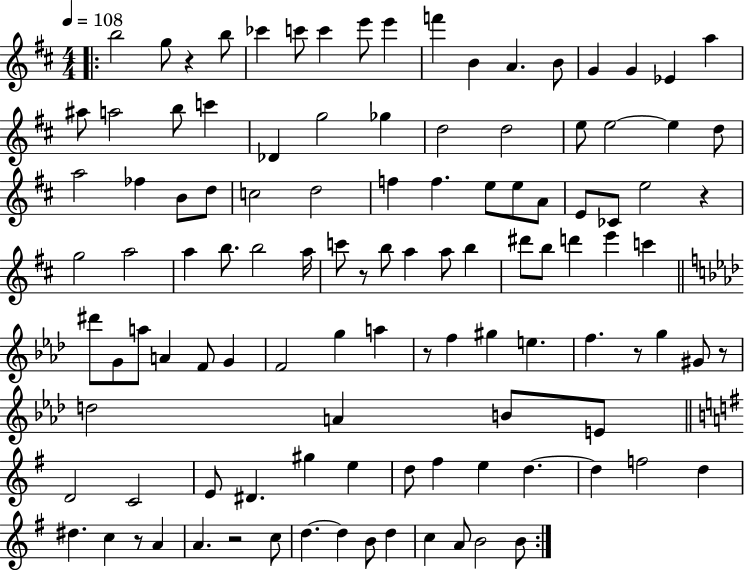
B5/h G5/e R/q B5/e Cb6/q C6/e C6/q E6/e E6/q F6/q B4/q A4/q. B4/e G4/q G4/q Eb4/q A5/q A#5/e A5/h B5/e C6/q Db4/q G5/h Gb5/q D5/h D5/h E5/e E5/h E5/q D5/e A5/h Fb5/q B4/e D5/e C5/h D5/h F5/q F5/q. E5/e E5/e A4/e E4/e Cb4/e E5/h R/q G5/h A5/h A5/q B5/e. B5/h A5/s C6/e R/e B5/e A5/q A5/e B5/q D#6/e B5/e D6/q E6/q C6/q D#6/e G4/e A5/e A4/q F4/e G4/q F4/h G5/q A5/q R/e F5/q G#5/q E5/q. F5/q. R/e G5/q G#4/e R/e D5/h A4/q B4/e E4/e D4/h C4/h E4/e D#4/q. G#5/q E5/q D5/e F#5/q E5/q D5/q. D5/q F5/h D5/q D#5/q. C5/q R/e A4/q A4/q. R/h C5/e D5/q. D5/q B4/e D5/q C5/q A4/e B4/h B4/e